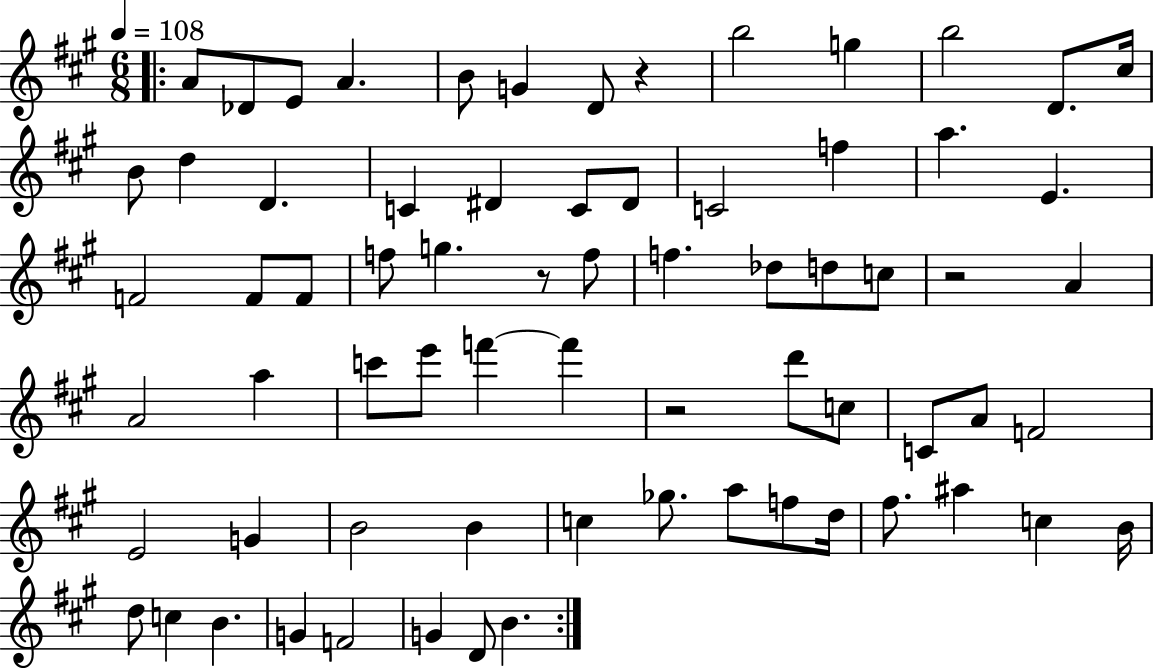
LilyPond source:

{
  \clef treble
  \numericTimeSignature
  \time 6/8
  \key a \major
  \tempo 4 = 108
  \repeat volta 2 { \bar ".|:" a'8 des'8 e'8 a'4. | b'8 g'4 d'8 r4 | b''2 g''4 | b''2 d'8. cis''16 | \break b'8 d''4 d'4. | c'4 dis'4 c'8 dis'8 | c'2 f''4 | a''4. e'4. | \break f'2 f'8 f'8 | f''8 g''4. r8 f''8 | f''4. des''8 d''8 c''8 | r2 a'4 | \break a'2 a''4 | c'''8 e'''8 f'''4~ f'''4 | r2 d'''8 c''8 | c'8 a'8 f'2 | \break e'2 g'4 | b'2 b'4 | c''4 ges''8. a''8 f''8 d''16 | fis''8. ais''4 c''4 b'16 | \break d''8 c''4 b'4. | g'4 f'2 | g'4 d'8 b'4. | }
}